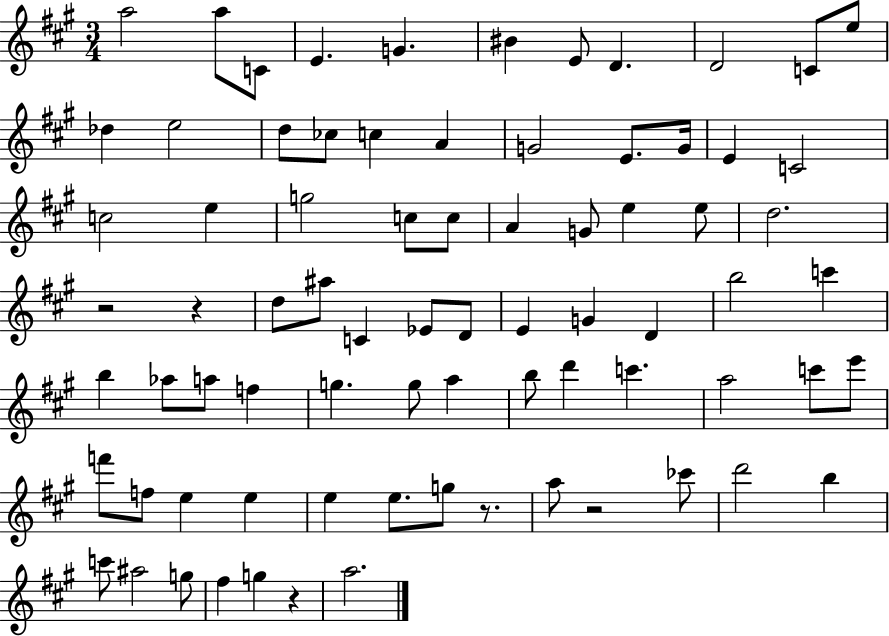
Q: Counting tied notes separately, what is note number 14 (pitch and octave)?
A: D5